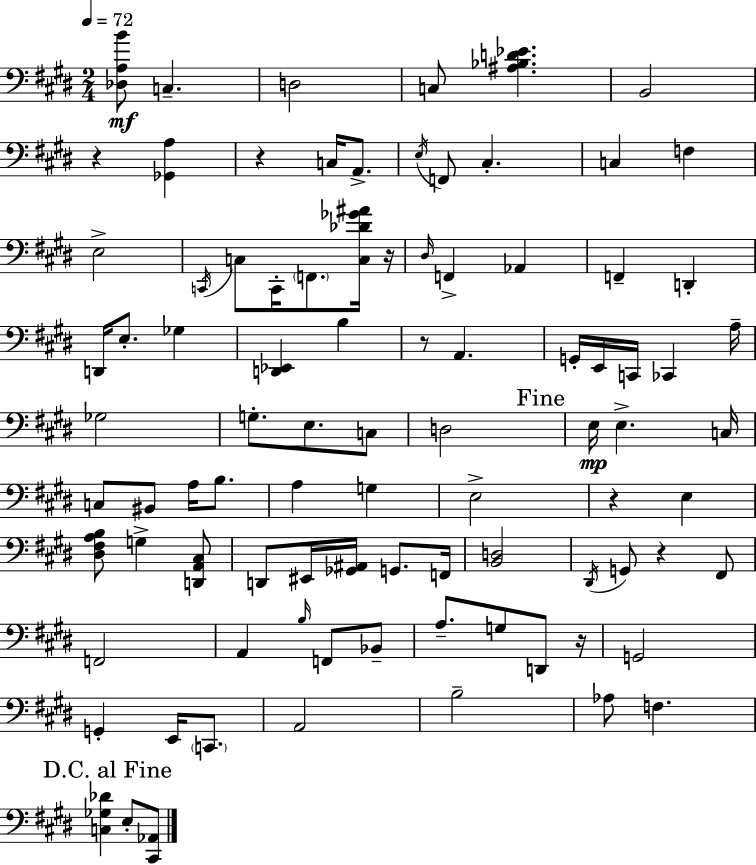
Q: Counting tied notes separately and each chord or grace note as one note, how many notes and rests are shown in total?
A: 90